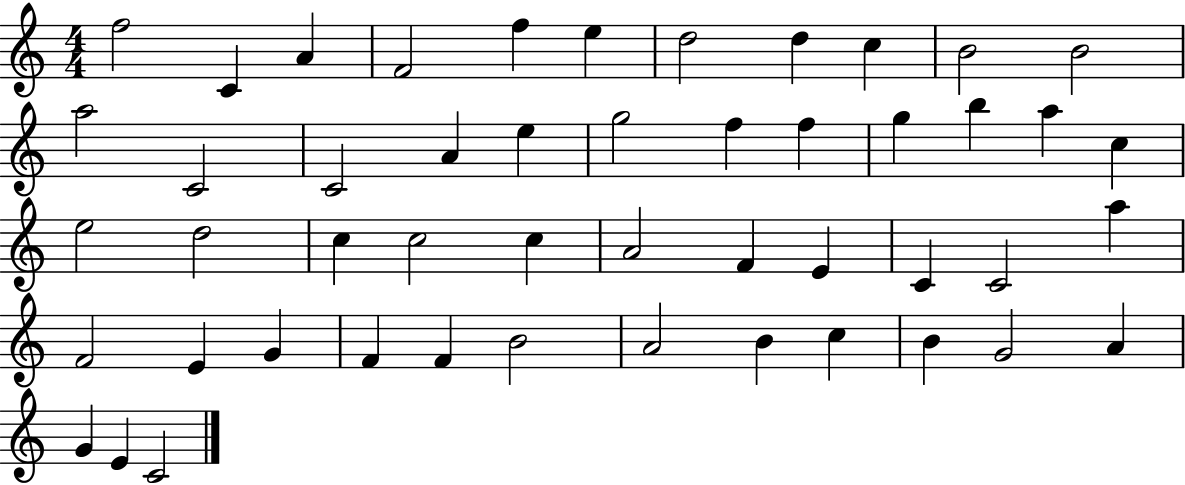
F5/h C4/q A4/q F4/h F5/q E5/q D5/h D5/q C5/q B4/h B4/h A5/h C4/h C4/h A4/q E5/q G5/h F5/q F5/q G5/q B5/q A5/q C5/q E5/h D5/h C5/q C5/h C5/q A4/h F4/q E4/q C4/q C4/h A5/q F4/h E4/q G4/q F4/q F4/q B4/h A4/h B4/q C5/q B4/q G4/h A4/q G4/q E4/q C4/h